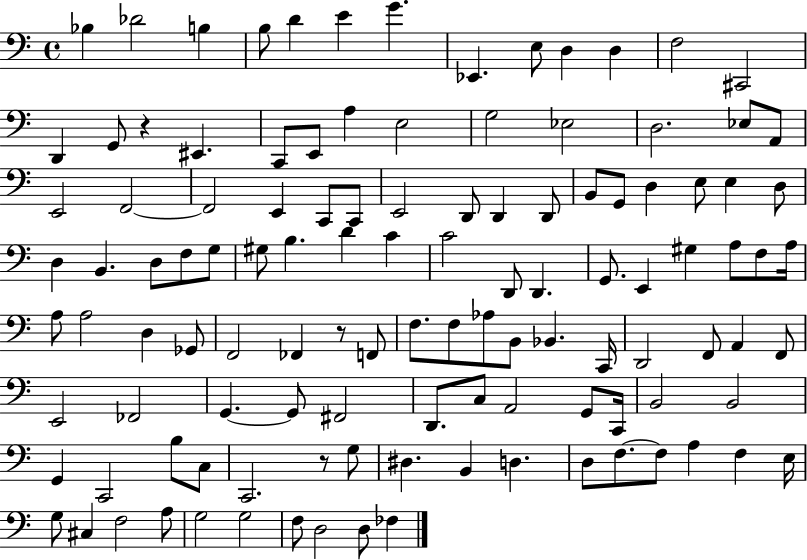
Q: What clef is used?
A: bass